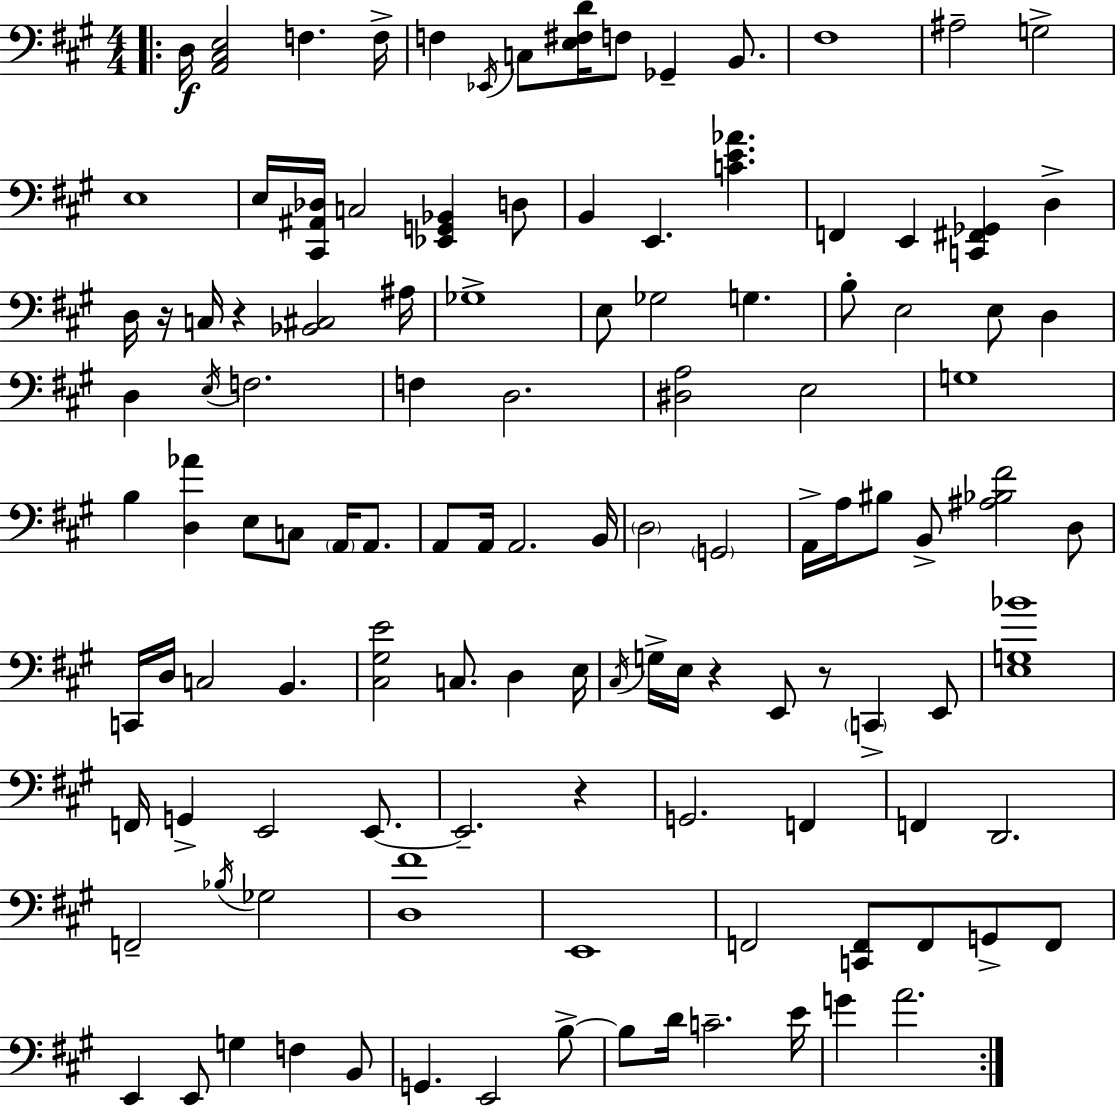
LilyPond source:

{
  \clef bass
  \numericTimeSignature
  \time 4/4
  \key a \major
  \repeat volta 2 { \bar ".|:" d16\f <a, cis e>2 f4. f16-> | f4 \acciaccatura { ees,16 } c8 <e fis d'>16 f8 ges,4-- b,8. | fis1 | ais2-- g2-> | \break e1 | e16 <cis, ais, des>16 c2 <ees, g, bes,>4 d8 | b,4 e,4. <c' e' aes'>4. | f,4 e,4 <c, fis, ges,>4 d4-> | \break d16 r16 c16 r4 <bes, cis>2 ais16 | ges1-> | e8 ges2 g4. | b8-. e2 e8 d4 | \break d4 \acciaccatura { e16 } f2. | f4 d2. | <dis a>2 e2 | g1 | \break b4 <d aes'>4 e8 c8 \parenthesize a,16 a,8. | a,8 a,16 a,2. b,16 | \parenthesize d2 \parenthesize g,2 | a,16-> a16 bis8 b,8-> <ais bes fis'>2 d8 | \break c,16 d16 c2 b,4. | <cis gis e'>2 c8. d4 e16 | \acciaccatura { cis16 } g16-> e16 r4 e,8 r8 \parenthesize c,4-> e,8 | <e g bes'>1 | \break f,16 g,4-> e,2 e,8.~ | e,2.-- r4 | g,2. f,4 | f,4 d,2. | \break f,2-- \acciaccatura { bes16 } ges2 | <d fis'>1 | e,1 | f,2 <c, f,>8 f,8 g,8-> f,8 | \break e,4 e,8 g4 f4 b,8 | g,4. e,2 b8->~ | b8 d'16 c'2.-- e'16 | g'4 a'2. | \break }
}